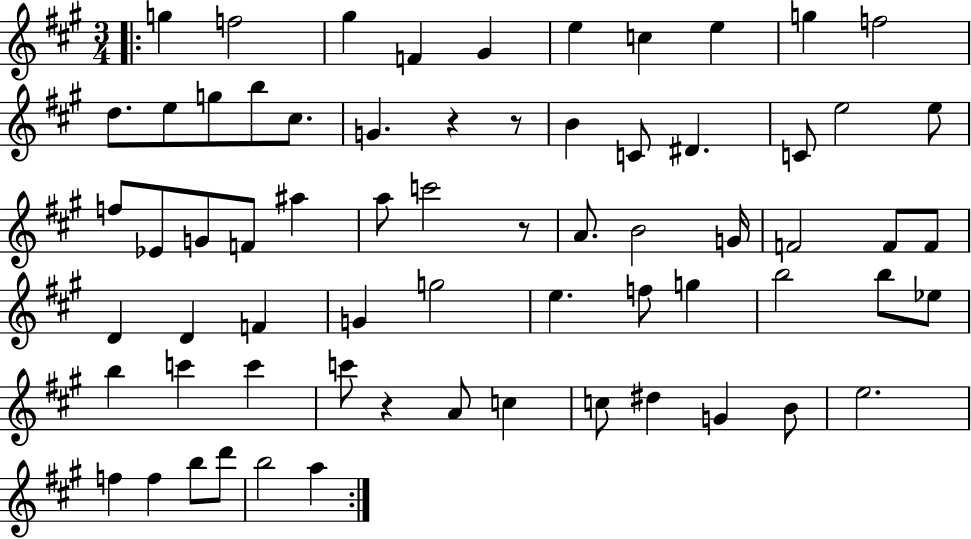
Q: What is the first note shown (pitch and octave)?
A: G5